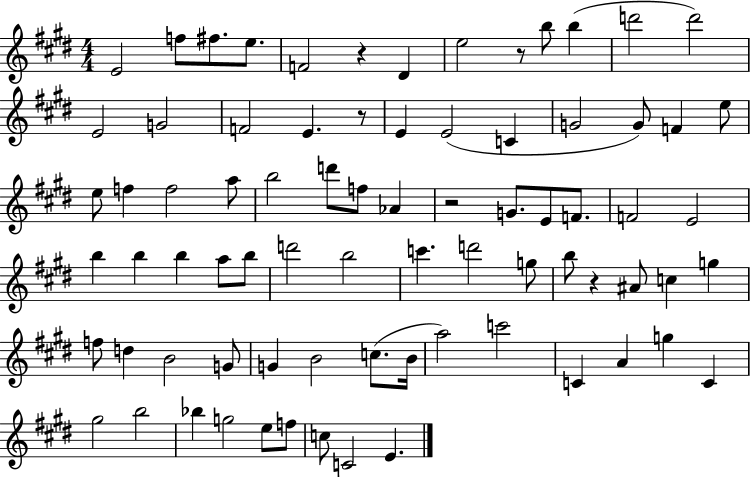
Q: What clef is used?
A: treble